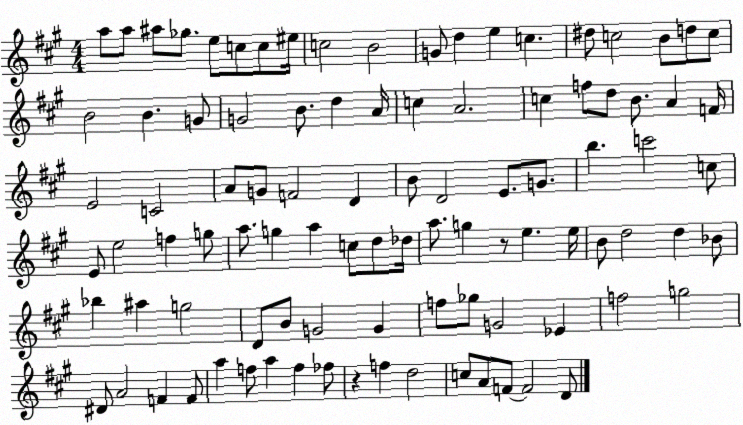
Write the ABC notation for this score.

X:1
T:
M:4/4
L:1/8
K:A
a a ^a _g3/2 e =c =c ^e/2 | =c4 B4 | =G d2 e2 =c3 | ^d =c4 B =d =c |
B4 B3 =G | =G4 B3/2 d2 A/2 | =c2 A6 | =c2 =f d B3/2 A2 =F/2 |
E4 =C4 | A =G =F4 D2 | B D4 E3/2 =G3/2 | b3 =c'4 =c |
E e4 =f2 =g | a3/2 =g2 a2 =c d _d/2 | a3/2 =g2 z e3 e/2 | B d4 d2 _B |
_b2 ^a2 =g4 | D B =G4 =G2 | =f _g =G4 _E2 | =f4 =g4 |
^D A4 =F2 =F | a2 =f a2 =f2 _f | z2 =f2 d4 | =c A =F- =F4 D |]